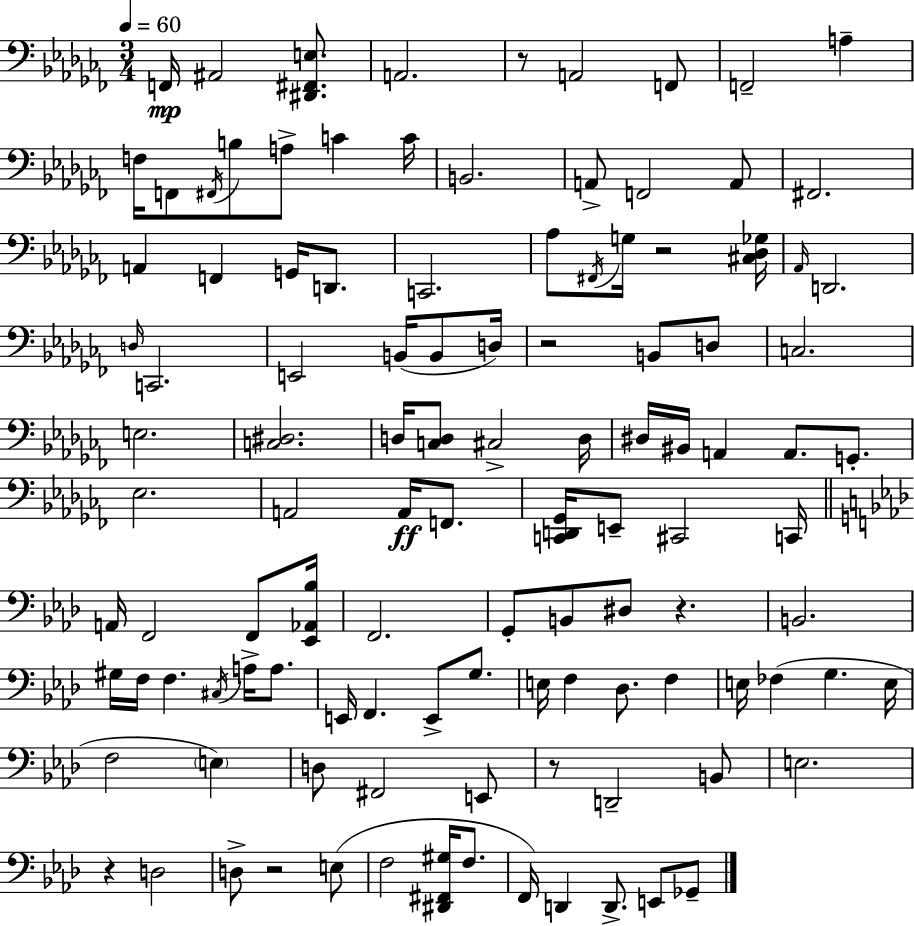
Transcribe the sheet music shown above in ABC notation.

X:1
T:
M:3/4
L:1/8
Q:1/4=60
K:Abm clef=bass
!mp!=F,,/2 ^A,,4 [^D,,^F,,=E,]3/2 | =A,,6 | z =A,,4 =F,, | !tenuto!=F,,4 !tenuto!=A,2 |
=F,/2 =F,, {/^F,,/2} =B, !accent!=A, =C2 =C/2 | =B,,6 | !accent!=A,, =F,,4 =A,, | ^F,,6 |
=A,,2 =F,,2 =G,,/2 =D,,3/2 | =C,,6 | A, {/^F,,/2} =G,/2 z4 [^C,D,_G,]/2 | {A,,/2} =D,,6 |
{=D,/2} =C,,6 | =E,,4 (=B,,/2 =B,, =D,/2) | z4 =B,, =D, | =C,6 |
=E,6 | [=C,^D,]6 | =D,/2 [=C,=D,] !accent!^C,4 =D,/2 | ^D,/2 ^B,,/2 =A,,2 =A,,3/2 .=G,,3/2 |
E,6 | =A,,4 !ff!=A,,/2 =F,,3/2 | [=C,,=D,,G,,]/2 !tenuto!=E,, ^C,,4 =C,,/2 ||
K:Ab clef=bass
=A,,/2 F,,4 F,, [E,,_A,,B,]/2 | F,,6 | .G,, =B,, ^D, z3 | =B,,6 |
^G,/2 F,/2 F,3 {/^C,/2} !accent!=A,/2 =A,3/2 | =E,,/2 F,,3 !accent!=E,, G,3/2 | =E,/2 F,2 D,3/2 F,2 | =E,/2 (_F,2 G,3 =E,/2 |
F,4 =E,2) | =D, ^F,,4 =E,, | z !tenuto!=D,,4 =B,, | =E,6 |
z2 =D,4 | !accent!=D, z4 (=E, | F,4 [^D,,^F,,^G,]/2 =F,3/2 | F,,/2) =D,,2 !accent!=D,,3/2 =E,, !tenuto!_G,, |]